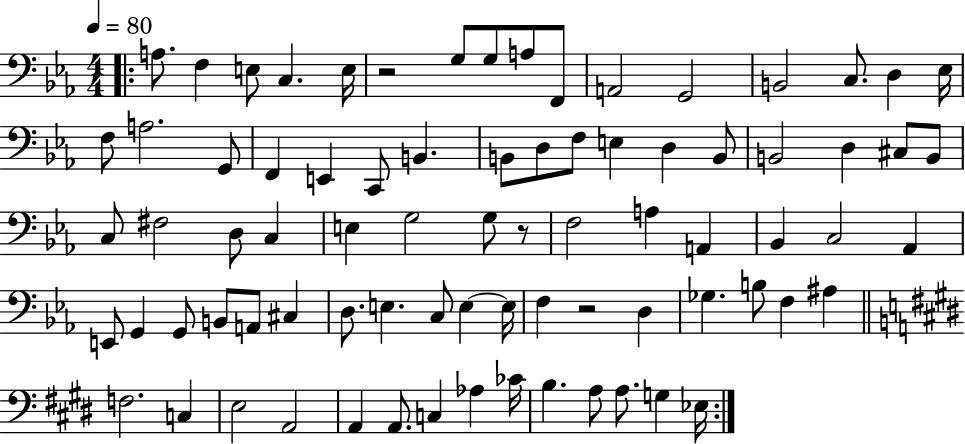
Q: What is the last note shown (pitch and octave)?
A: Eb3